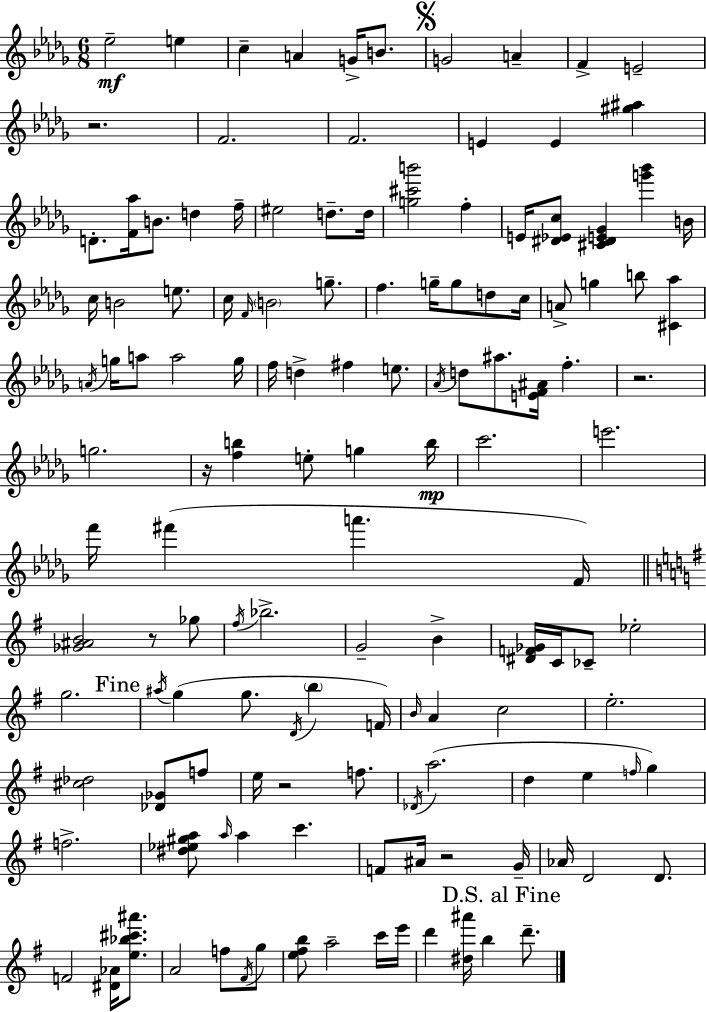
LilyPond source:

{
  \clef treble
  \numericTimeSignature
  \time 6/8
  \key bes \minor
  ees''2--\mf e''4 | c''4-- a'4 g'16-> b'8. | \mark \markup { \musicglyph "scripts.segno" } g'2 a'4-- | f'4-> e'2-- | \break r2. | f'2. | f'2. | e'4 e'4 <gis'' ais''>4 | \break d'8.-. <f' aes''>16 b'8. d''4 f''16-- | eis''2 d''8.-- d''16 | <g'' cis''' b'''>2 f''4-. | e'16 <dis' ees' c''>8 <cis' dis' e' ges'>4 <g''' bes'''>4 b'16 | \break c''16 b'2 e''8. | c''16 \grace { f'16 } \parenthesize b'2 g''8.-- | f''4. g''16-- g''8 d''8 c''16 | a'8-> g''4 b''8 <cis' aes''>4 | \break \acciaccatura { a'16 } g''16 a''8 a''2 g''16 | f''16 d''4-> fis''4 e''8. | \acciaccatura { aes'16 } d''8 ais''8. <e' f' ais'>16 f''4.-. | r2. | \break g''2. | r16 <f'' b''>4 e''8-. g''4 b''16\mp | c'''2. | e'''2. | \break f'''16 fis'''4( a'''4. f'16) | \bar "||" \break \key g \major <ges' ais' b'>2 r8 ges''8 | \acciaccatura { fis''16 } bes''2.-> | g'2-- b'4-> | <dis' f' ges'>16 c'16 ces'8-- ees''2-. | \break g''2. | \once \override Score.RehearsalMark.break-visibility = #begin-of-line-invisible \once \override Score.RehearsalMark.self-alignment-X = #RIGHT \mark "Fine" \acciaccatura { ais''16 } g''4( g''8. \acciaccatura { d'16 } \parenthesize b''4 f'16) | \grace { b'16 } a'4 c''2 | e''2.-. | \break <cis'' des''>2 <des' ges'>8 f''8 | e''16 r2 f''8. | \acciaccatura { des'16 } a''2.( | d''4 e''4 \grace { f''16 } g''4) | \break f''2.-> | <dis'' ees'' gis'' a''>8 \grace { a''16 } a''4 c'''4. | f'8 ais'16 r2 g'16-- | aes'16 d'2 d'8. | \break f'2 <dis' aes'>16 <e'' bes'' cis''' ais'''>8. | a'2 f''8 \acciaccatura { fis'16 } g''8 | <e'' fis'' b''>8 a''2-- c'''16 e'''16 | d'''4 <dis'' ais'''>16 b''4 d'''8.-- | \break \once \override Score.RehearsalMark.break-visibility = #begin-of-line-invisible \once \override Score.RehearsalMark.self-alignment-X = #RIGHT \mark "D.S. al Fine" \bar "|."
}